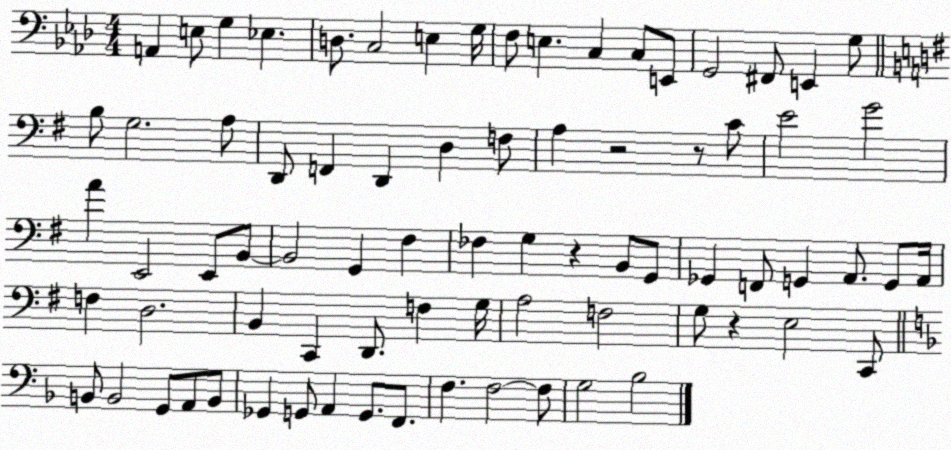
X:1
T:
M:4/4
L:1/8
K:Ab clef=bass
=A,,2 =E, G,2 _E,3 | =D,3/2 C,4 =E,2 G,/2 | F, =E,3 C,2 C, =E,, | G,,4 ^F,, =E,,2 G, ||
K:Em clef=bass
B, G,6 A, | D,, =F,,2 D,,2 D,2 =F, | A,2 z4 z C | E4 G4 |
A2 E,,4 E,, B,,- | B,,4 G,,2 F,2 | _F,2 G,2 z2 B,, G,, | _G,,2 =F,, =G,,2 A,,3/2 =G,, A,,/2 |
=F,2 D,6 | B,,2 C,,2 D,,3/2 =F,2 G,/2 | A,4 =F,4 | G, z2 E,4 C,, ||
K:F clef=bass
=B,, =B,,4 G,, A,, =B,, | _G,,2 =G,, A,,2 =G,,3/2 F,,3/2 | F,3 F,4- F, | G,4 B,4 |]